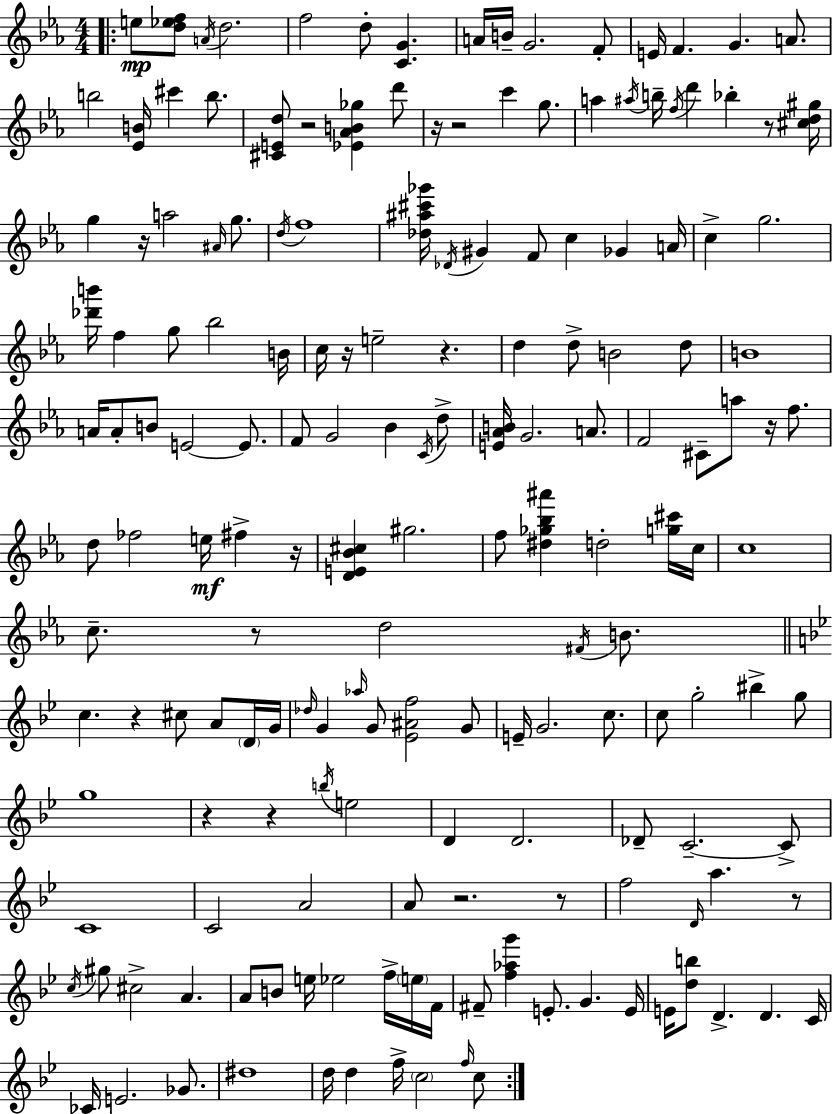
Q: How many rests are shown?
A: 16